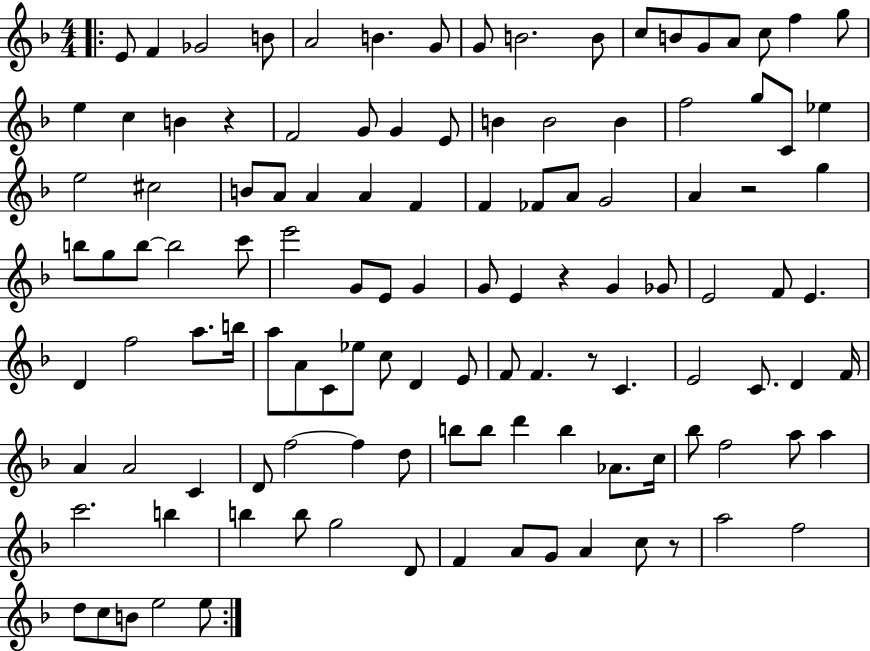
E4/e F4/q Gb4/h B4/e A4/h B4/q. G4/e G4/e B4/h. B4/e C5/e B4/e G4/e A4/e C5/e F5/q G5/e E5/q C5/q B4/q R/q F4/h G4/e G4/q E4/e B4/q B4/h B4/q F5/h G5/e C4/e Eb5/q E5/h C#5/h B4/e A4/e A4/q A4/q F4/q F4/q Fb4/e A4/e G4/h A4/q R/h G5/q B5/e G5/e B5/e B5/h C6/e E6/h G4/e E4/e G4/q G4/e E4/q R/q G4/q Gb4/e E4/h F4/e E4/q. D4/q F5/h A5/e. B5/s A5/e A4/e C4/e Eb5/e C5/e D4/q E4/e F4/e F4/q. R/e C4/q. E4/h C4/e. D4/q F4/s A4/q A4/h C4/q D4/e F5/h F5/q D5/e B5/e B5/e D6/q B5/q Ab4/e. C5/s Bb5/e F5/h A5/e A5/q C6/h. B5/q B5/q B5/e G5/h D4/e F4/q A4/e G4/e A4/q C5/e R/e A5/h F5/h D5/e C5/e B4/e E5/h E5/e